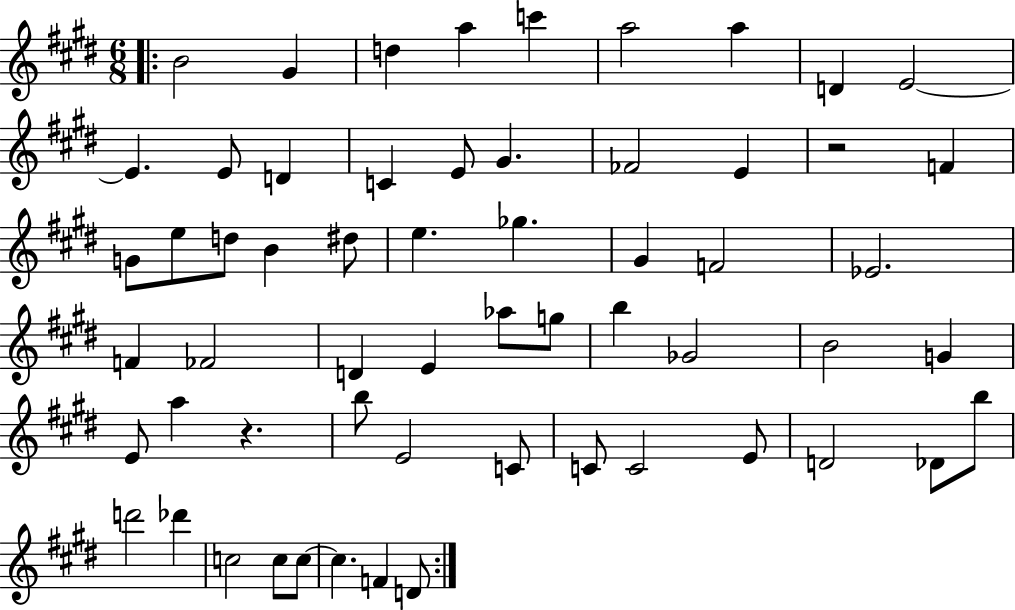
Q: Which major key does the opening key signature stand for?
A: E major